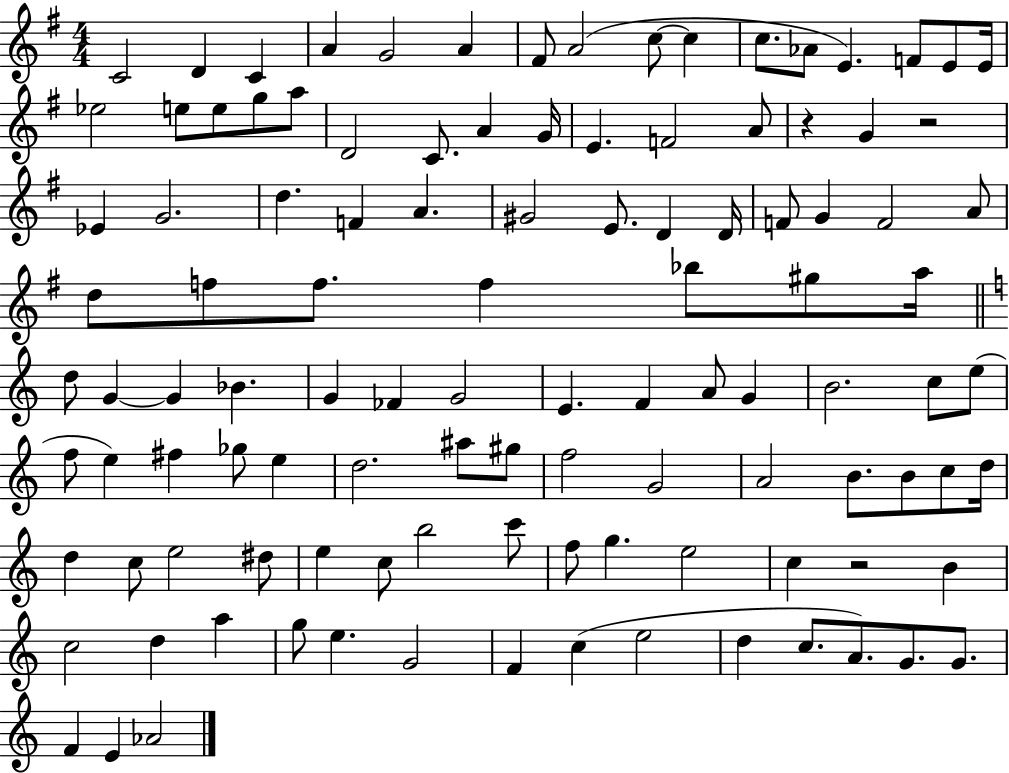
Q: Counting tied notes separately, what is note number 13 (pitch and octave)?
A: E4